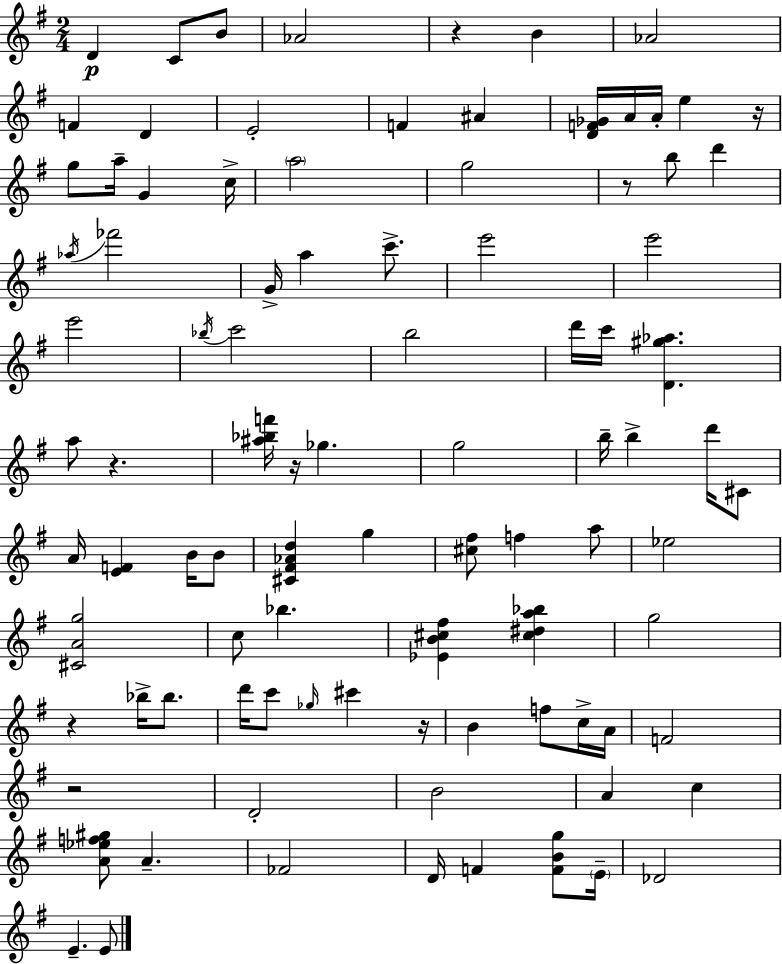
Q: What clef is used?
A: treble